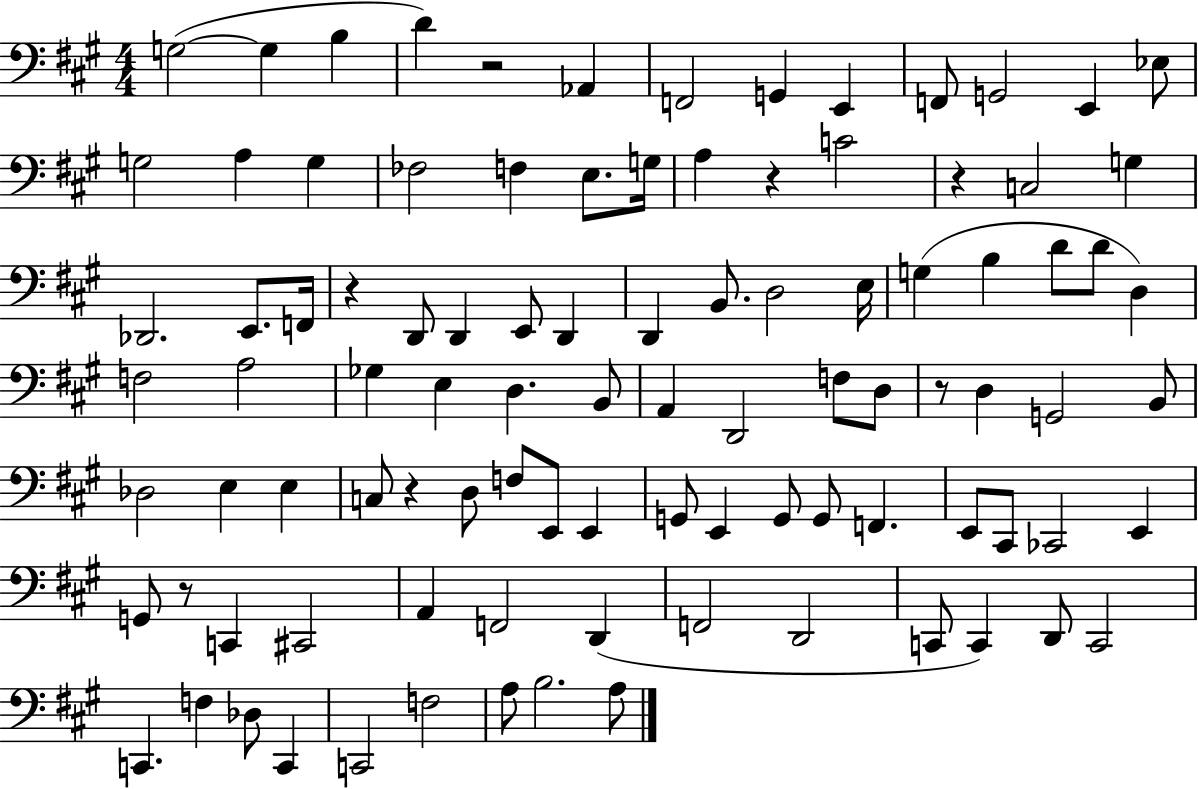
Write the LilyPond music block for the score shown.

{
  \clef bass
  \numericTimeSignature
  \time 4/4
  \key a \major
  g2~( g4 b4 | d'4) r2 aes,4 | f,2 g,4 e,4 | f,8 g,2 e,4 ees8 | \break g2 a4 g4 | fes2 f4 e8. g16 | a4 r4 c'2 | r4 c2 g4 | \break des,2. e,8. f,16 | r4 d,8 d,4 e,8 d,4 | d,4 b,8. d2 e16 | g4( b4 d'8 d'8 d4) | \break f2 a2 | ges4 e4 d4. b,8 | a,4 d,2 f8 d8 | r8 d4 g,2 b,8 | \break des2 e4 e4 | c8 r4 d8 f8 e,8 e,4 | g,8 e,4 g,8 g,8 f,4. | e,8 cis,8 ces,2 e,4 | \break g,8 r8 c,4 cis,2 | a,4 f,2 d,4( | f,2 d,2 | c,8 c,4) d,8 c,2 | \break c,4. f4 des8 c,4 | c,2 f2 | a8 b2. a8 | \bar "|."
}